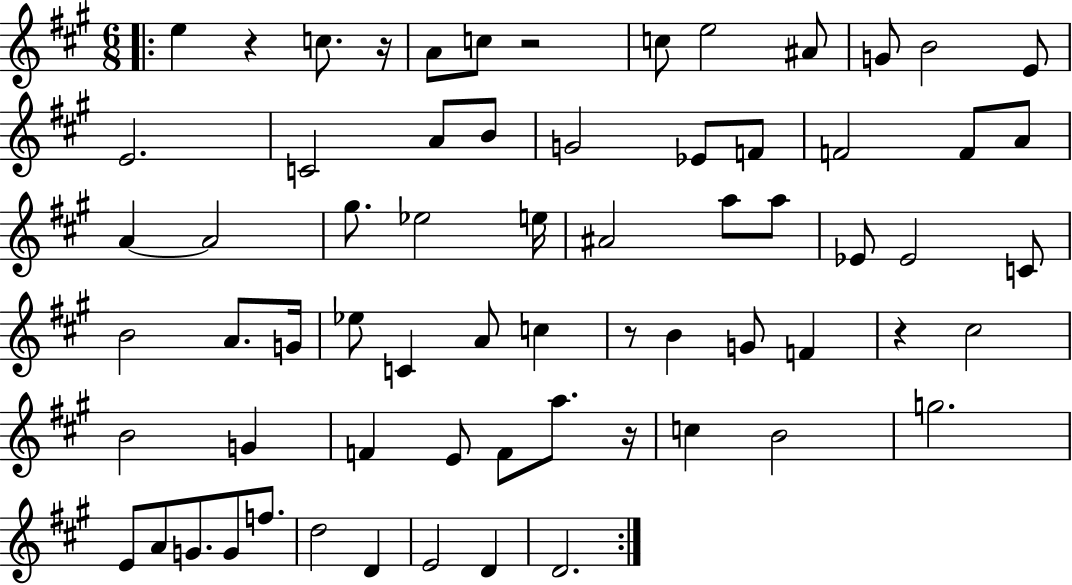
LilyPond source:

{
  \clef treble
  \numericTimeSignature
  \time 6/8
  \key a \major
  \repeat volta 2 { \bar ".|:" e''4 r4 c''8. r16 | a'8 c''8 r2 | c''8 e''2 ais'8 | g'8 b'2 e'8 | \break e'2. | c'2 a'8 b'8 | g'2 ees'8 f'8 | f'2 f'8 a'8 | \break a'4~ a'2 | gis''8. ees''2 e''16 | ais'2 a''8 a''8 | ees'8 ees'2 c'8 | \break b'2 a'8. g'16 | ees''8 c'4 a'8 c''4 | r8 b'4 g'8 f'4 | r4 cis''2 | \break b'2 g'4 | f'4 e'8 f'8 a''8. r16 | c''4 b'2 | g''2. | \break e'8 a'8 g'8. g'8 f''8. | d''2 d'4 | e'2 d'4 | d'2. | \break }
}